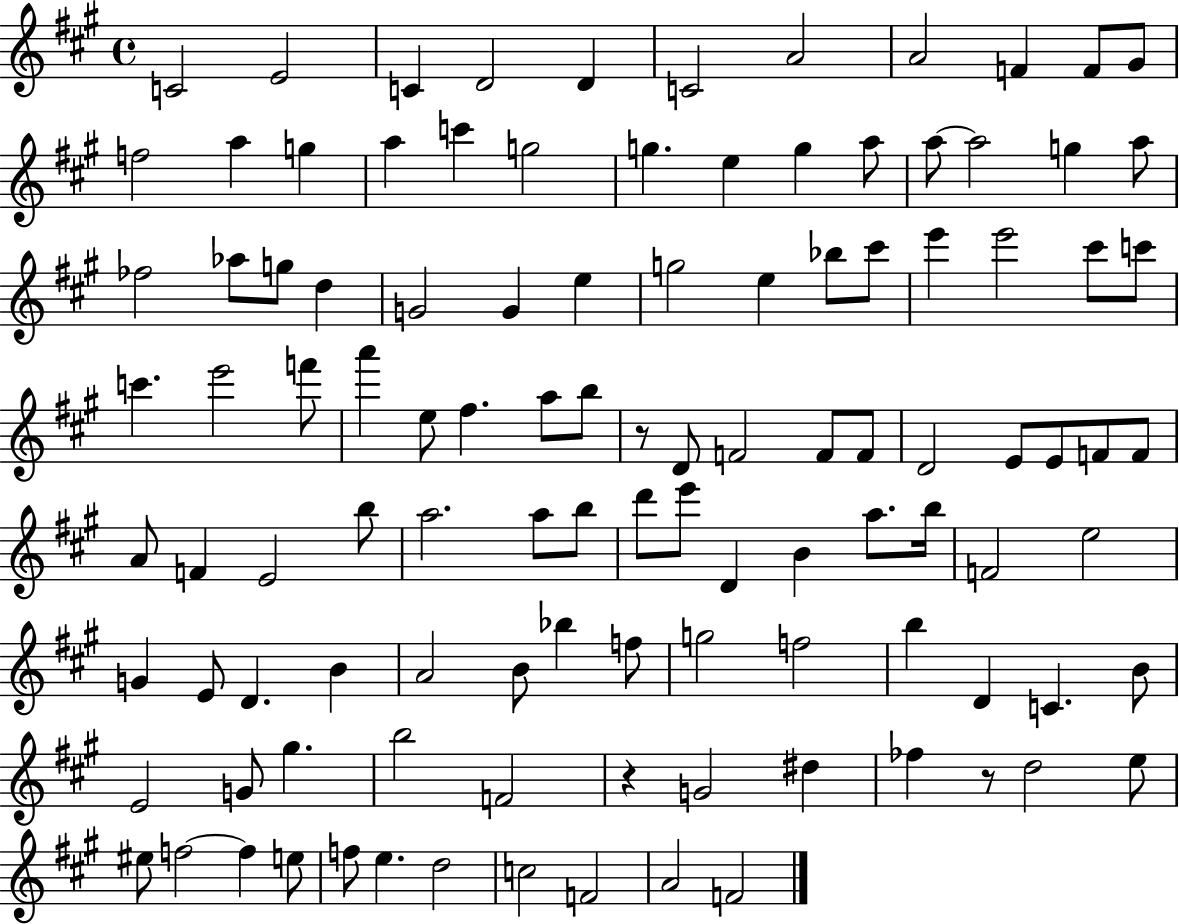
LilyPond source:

{
  \clef treble
  \time 4/4
  \defaultTimeSignature
  \key a \major
  c'2 e'2 | c'4 d'2 d'4 | c'2 a'2 | a'2 f'4 f'8 gis'8 | \break f''2 a''4 g''4 | a''4 c'''4 g''2 | g''4. e''4 g''4 a''8 | a''8~ a''2 g''4 a''8 | \break fes''2 aes''8 g''8 d''4 | g'2 g'4 e''4 | g''2 e''4 bes''8 cis'''8 | e'''4 e'''2 cis'''8 c'''8 | \break c'''4. e'''2 f'''8 | a'''4 e''8 fis''4. a''8 b''8 | r8 d'8 f'2 f'8 f'8 | d'2 e'8 e'8 f'8 f'8 | \break a'8 f'4 e'2 b''8 | a''2. a''8 b''8 | d'''8 e'''8 d'4 b'4 a''8. b''16 | f'2 e''2 | \break g'4 e'8 d'4. b'4 | a'2 b'8 bes''4 f''8 | g''2 f''2 | b''4 d'4 c'4. b'8 | \break e'2 g'8 gis''4. | b''2 f'2 | r4 g'2 dis''4 | fes''4 r8 d''2 e''8 | \break eis''8 f''2~ f''4 e''8 | f''8 e''4. d''2 | c''2 f'2 | a'2 f'2 | \break \bar "|."
}